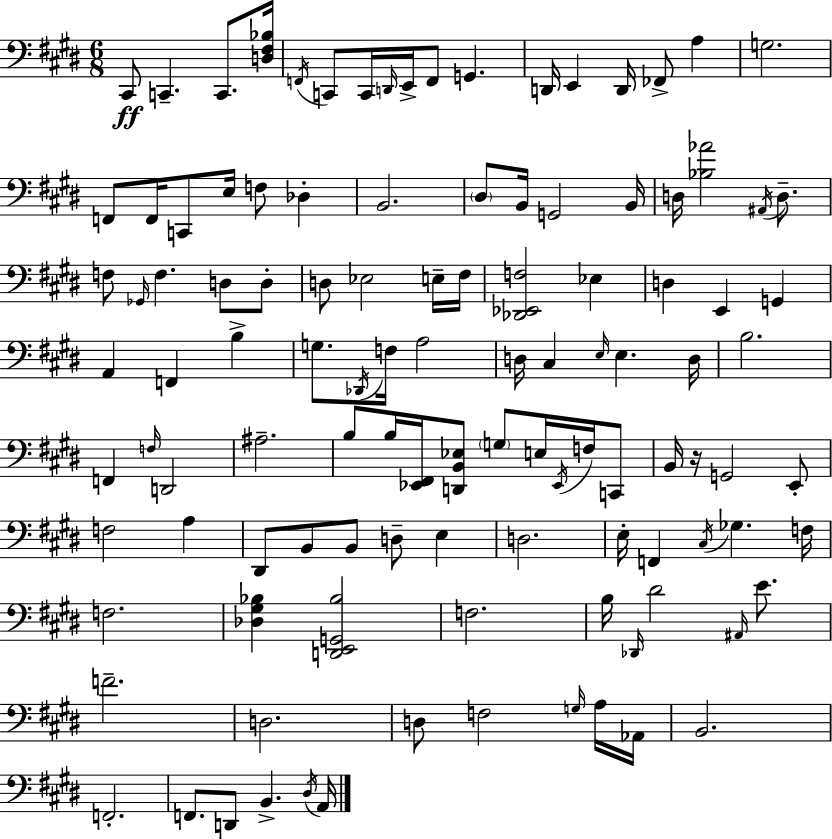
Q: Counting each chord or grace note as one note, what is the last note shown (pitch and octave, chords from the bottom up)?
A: A2